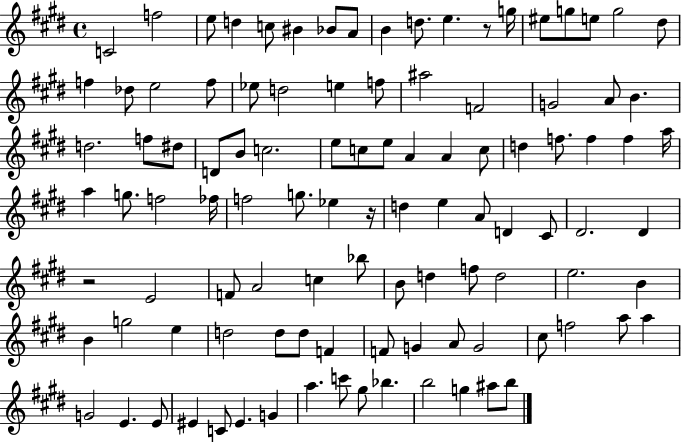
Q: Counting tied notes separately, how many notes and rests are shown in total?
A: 105